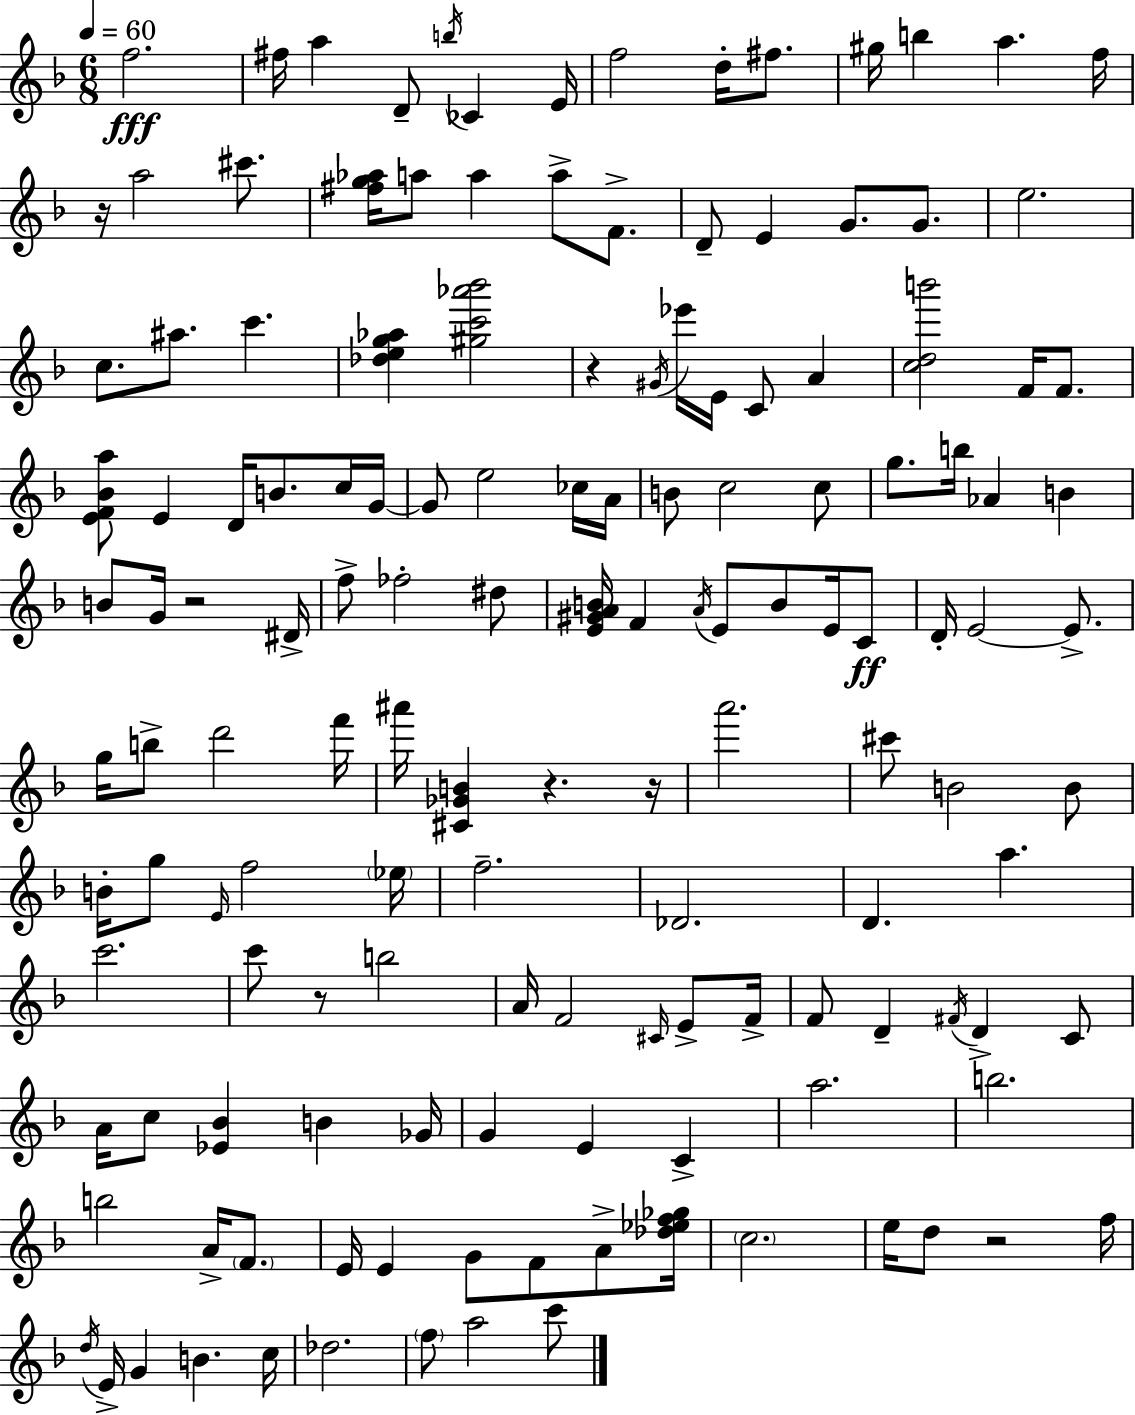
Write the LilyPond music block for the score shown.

{
  \clef treble
  \numericTimeSignature
  \time 6/8
  \key d \minor
  \tempo 4 = 60
  f''2.\fff | fis''16 a''4 d'8-- \acciaccatura { b''16 } ces'4 e'16 | f''2 d''16-. fis''8. | gis''16 b''4 a''4. f''16 | \break r16 a''2 cis'''8. | <fis'' g'' aes''>16 a''8 a''4 a''8-> f'8.-> | d'8-- e'4 g'8. g'8. | e''2. | \break c''8. ais''8. c'''4. | <des'' e'' g'' aes''>4 <gis'' c''' aes''' bes'''>2 | r4 \acciaccatura { gis'16 } ees'''16 e'16 c'8 a'4 | <c'' d'' b'''>2 f'16 f'8. | \break <e' f' bes' a''>8 e'4 d'16 b'8. c''16 g'16~ | g'8 e''2 ces''16 a'16 | b'8 c''2 c''8 | g''8. b''16 aes'4 b'4 | \break b'8 g'16 r2 dis'16-> | f''8-> fes''2-. dis''8 | <e' gis' a' b'>16 f'4 \acciaccatura { a'16 } e'8 b'8 e'16 c'8\ff | d'16-. e'2~ e'8.-> | \break g''16 b''8-> d'''2 f'''16 | ais'''16 <cis' ges' b'>4 r4. r16 | a'''2. | cis'''8 b'2 b'8 | \break b'16-. g''8 \grace { e'16 } f''2 \parenthesize ees''16 | f''2.-- | des'2. | d'4. a''4. | \break c'''2. | c'''8 r8 b''2 | a'16 f'2 \grace { cis'16 } e'8-> f'16-> | f'8 d'4-- \acciaccatura { fis'16 } d'4-> c'8 | \break a'16 c''8 <ees' bes'>4 b'4 ges'16 | g'4 e'4 c'4-> | a''2. | b''2. | \break b''2 a'16-> \parenthesize f'8. | e'16 e'4 g'8 f'8 a'8-> <des'' ees'' f'' ges''>16 | \parenthesize c''2. | e''16 d''8 r2 f''16 | \break \acciaccatura { d''16 } e'16-> g'4 b'4. c''16 | des''2. | \parenthesize f''8 a''2 c'''8 | \bar "|."
}